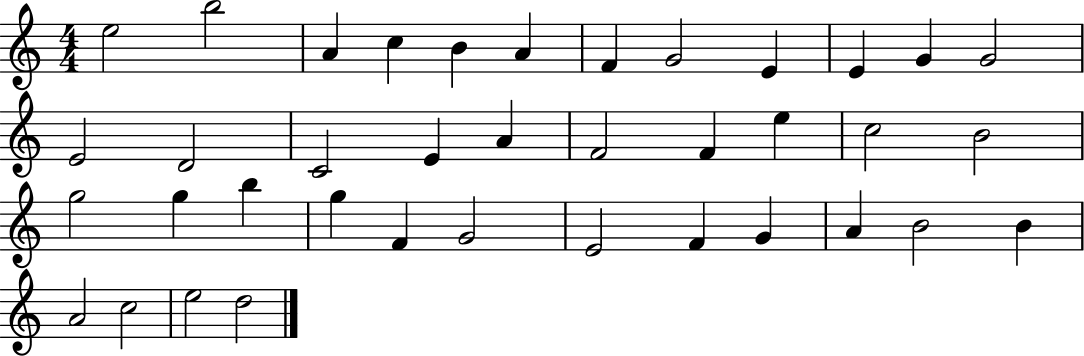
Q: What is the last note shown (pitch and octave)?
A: D5